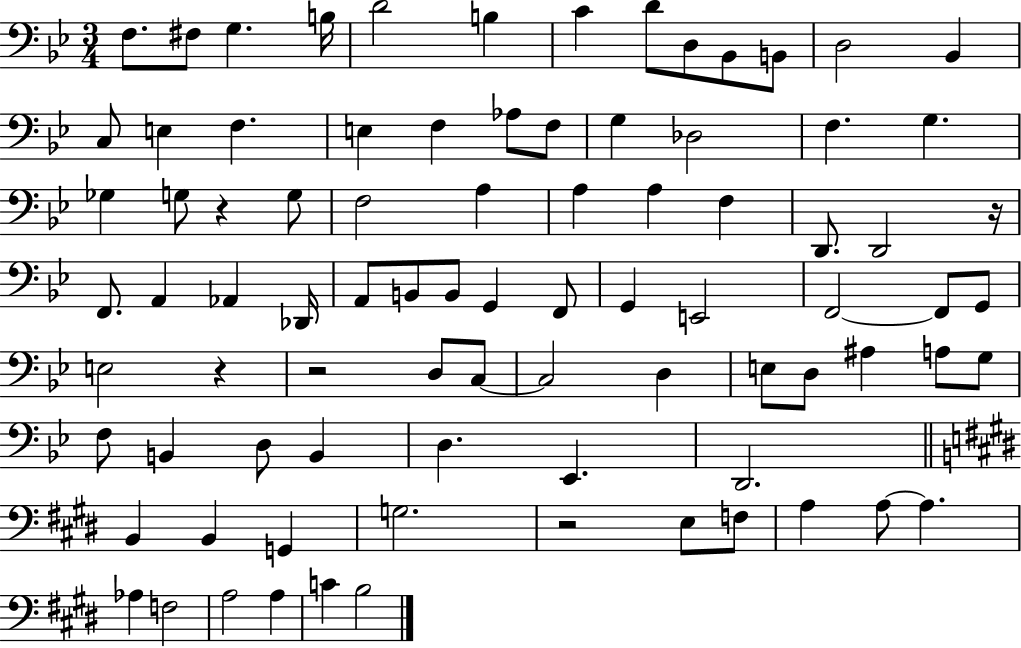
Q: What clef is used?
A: bass